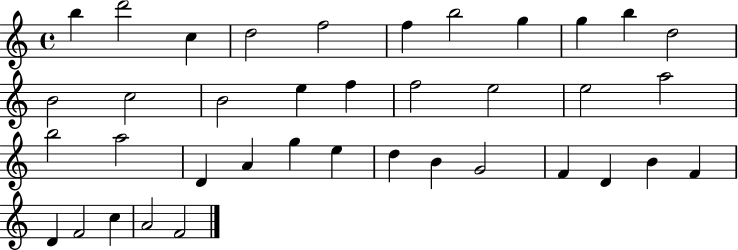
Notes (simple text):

B5/q D6/h C5/q D5/h F5/h F5/q B5/h G5/q G5/q B5/q D5/h B4/h C5/h B4/h E5/q F5/q F5/h E5/h E5/h A5/h B5/h A5/h D4/q A4/q G5/q E5/q D5/q B4/q G4/h F4/q D4/q B4/q F4/q D4/q F4/h C5/q A4/h F4/h